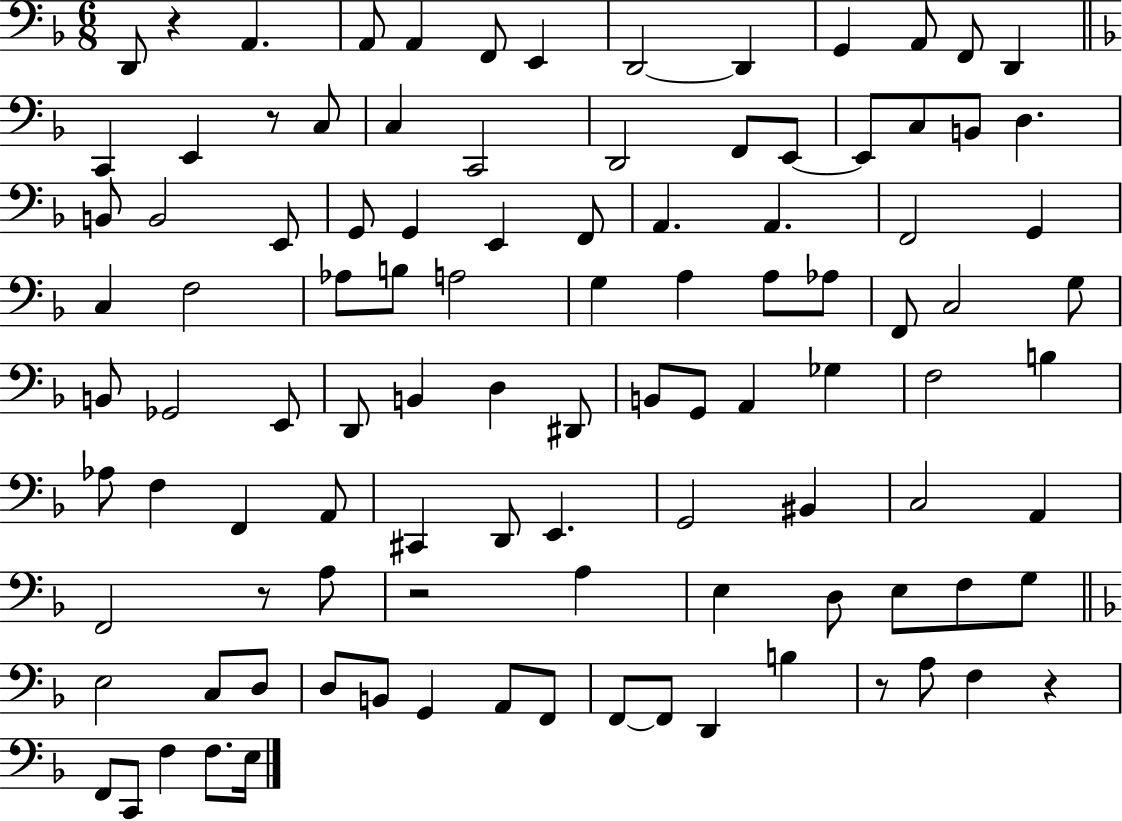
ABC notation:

X:1
T:
M:6/8
L:1/8
K:F clef=bass
D,, z2 A,,3 | A,, A,,2 F,, E,,2 | D,,4- D,,2 | G,,2 A,, F,, D,,2 ||
K:F clef=bass
C,,2 E,,2 z C, | C,2 C,,4 | D,,4 F,, E,,- | E,, C, =B,, D,3 |
=B,, =B,,4 E,, | G,, G,,2 E,,2 F,, | A,,3 A,,3 | F,,4 G,,2 |
C,2 F,4 | _A, =B, =A,4 | G,2 A,2 A, _A, | F,, C,4 G, |
=B,, _G,,4 E,, | D,, =B,,2 D,2 ^D,, | =B,, G,, A,,2 _G,2 | F,4 =B,2 |
_A, F,2 F,,2 =A,, | ^C,,2 D,, E,,3 | G,,4 ^B,,2 | C,4 A,,2 |
F,,4 z A, | z4 A,2 | E,2 D, E, F, G, ||
K:Dm clef=bass
E,4 C, D, | D, =B,, G,,2 A,, F,, | F,,- F,, D,,2 =B,2 | z A, F,2 z2 |
F,, C,, F,2 F,3/2 E,/2 |]